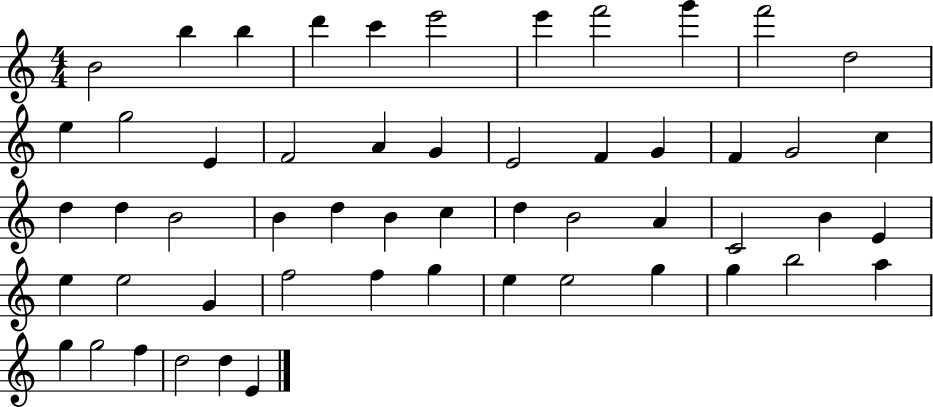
X:1
T:
M:4/4
L:1/8
K:C
B4 b2 b2 | d'2 c'2 e'4 | e'2 f'4 g'2 | f'4 d4 |
e2 g4 E2 | F4 A2 G2 | E4 F2 G2 | F2 G4 c2 |
d2 d2 B4 | B2 d2 B2 c2 | d2 B4 A2 | C4 B2 E2 |
e2 e4 G2 | f4 f2 g2 | e2 e4 g2 | g2 b4 a2 |
g2 g4 f2 | d4 d2 E2 |]